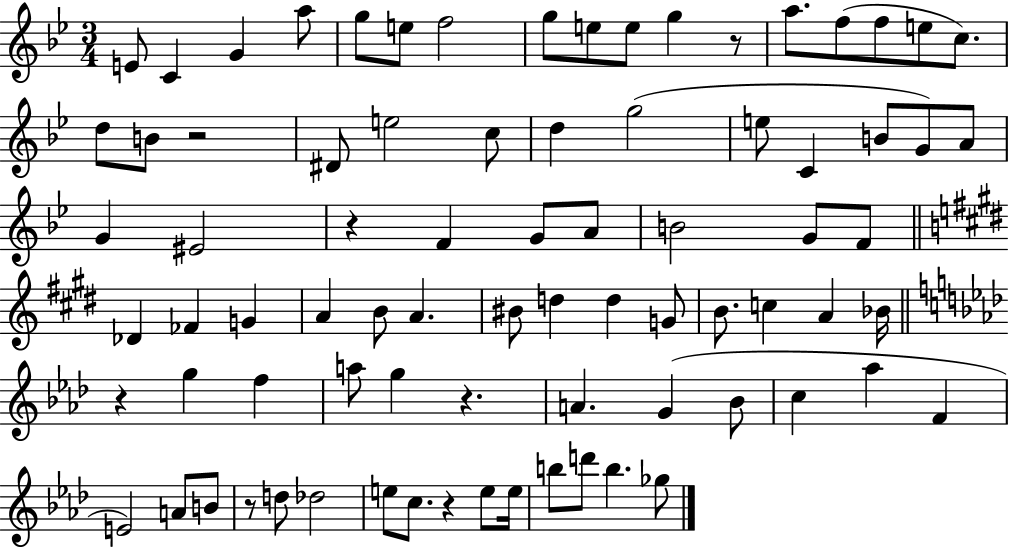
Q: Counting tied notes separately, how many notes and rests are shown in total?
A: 80